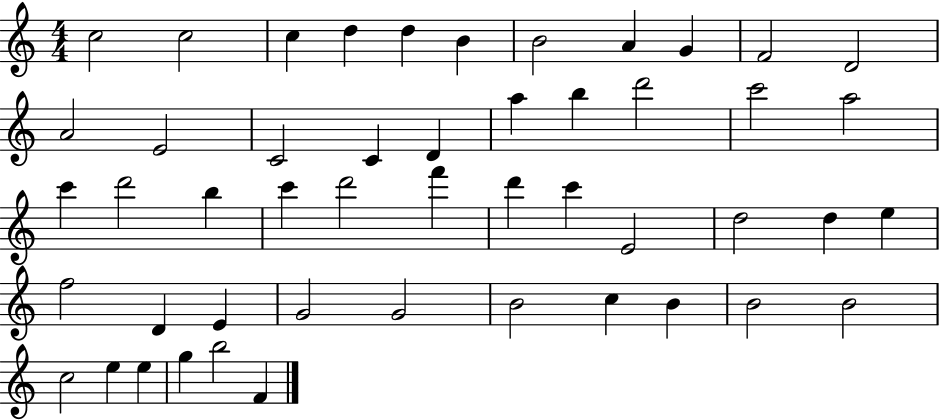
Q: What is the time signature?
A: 4/4